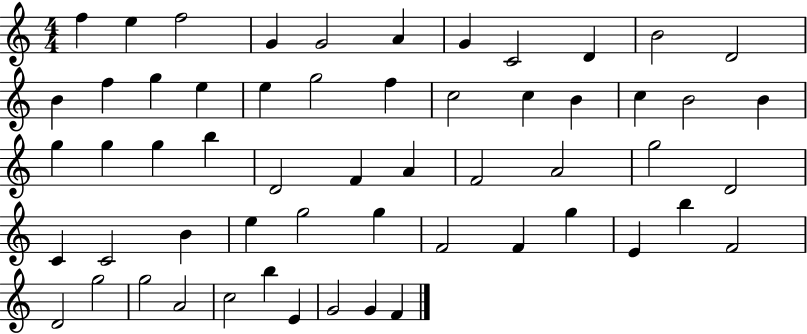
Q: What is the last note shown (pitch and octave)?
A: F4